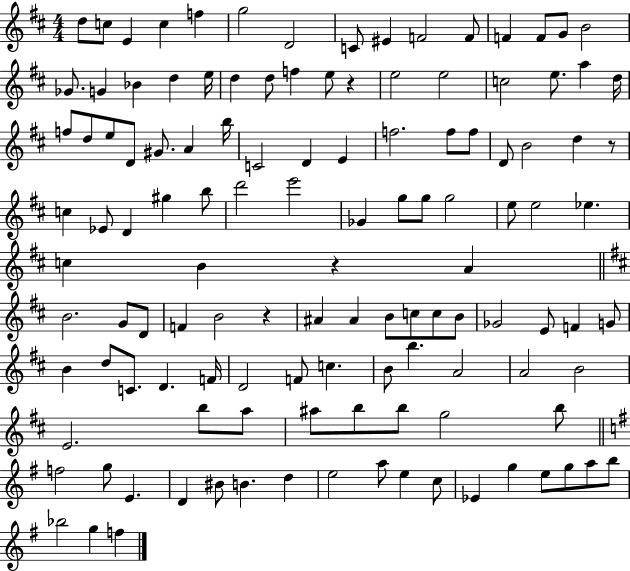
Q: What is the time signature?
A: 4/4